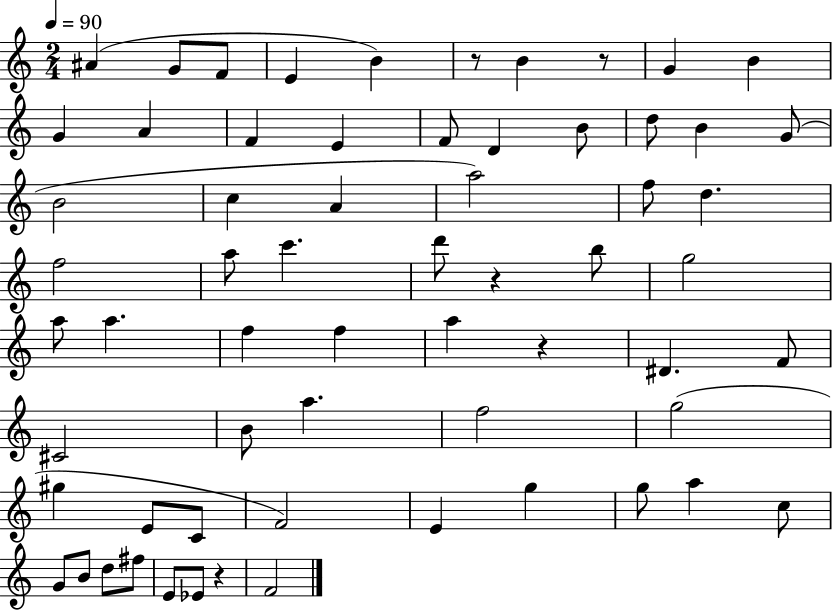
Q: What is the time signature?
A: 2/4